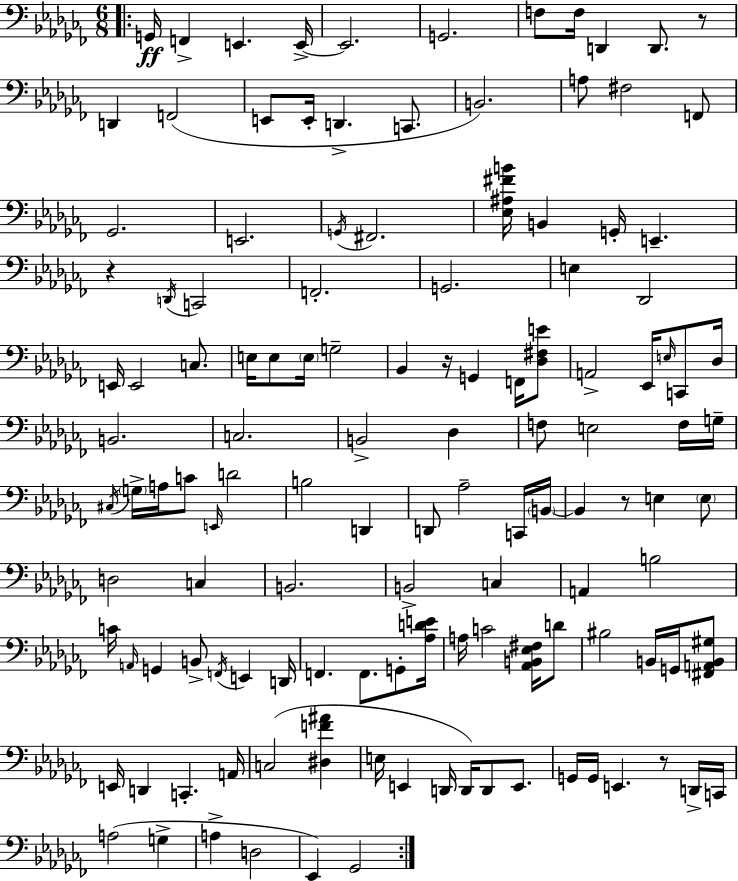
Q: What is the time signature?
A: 6/8